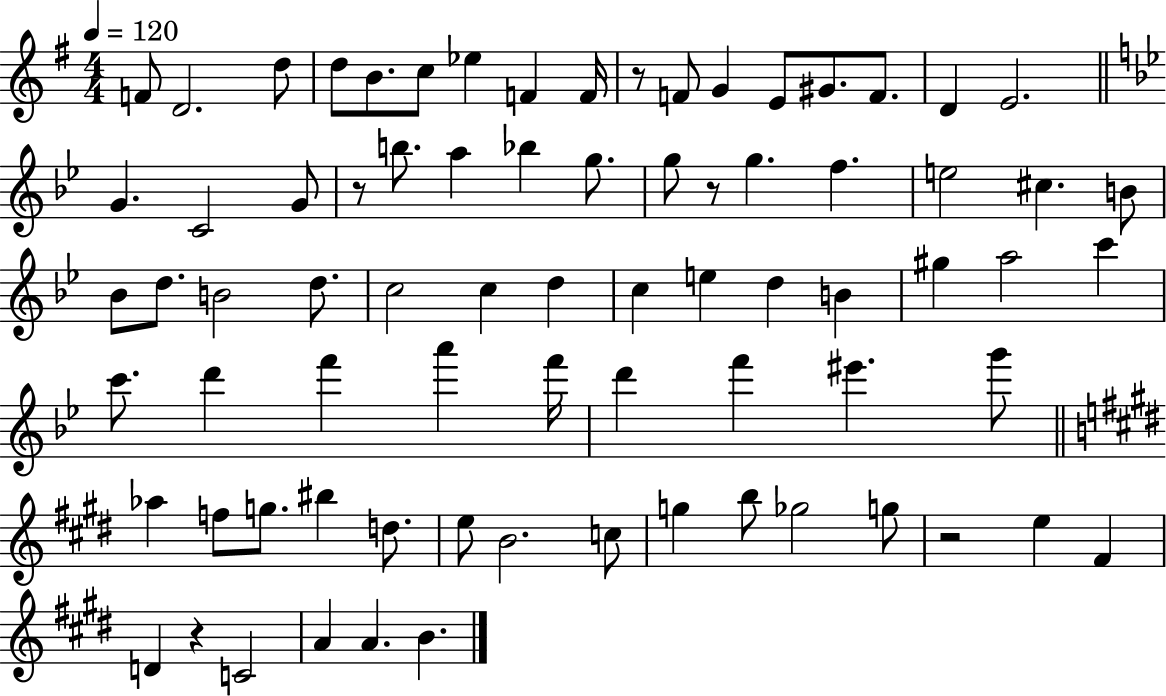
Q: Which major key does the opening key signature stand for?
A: G major